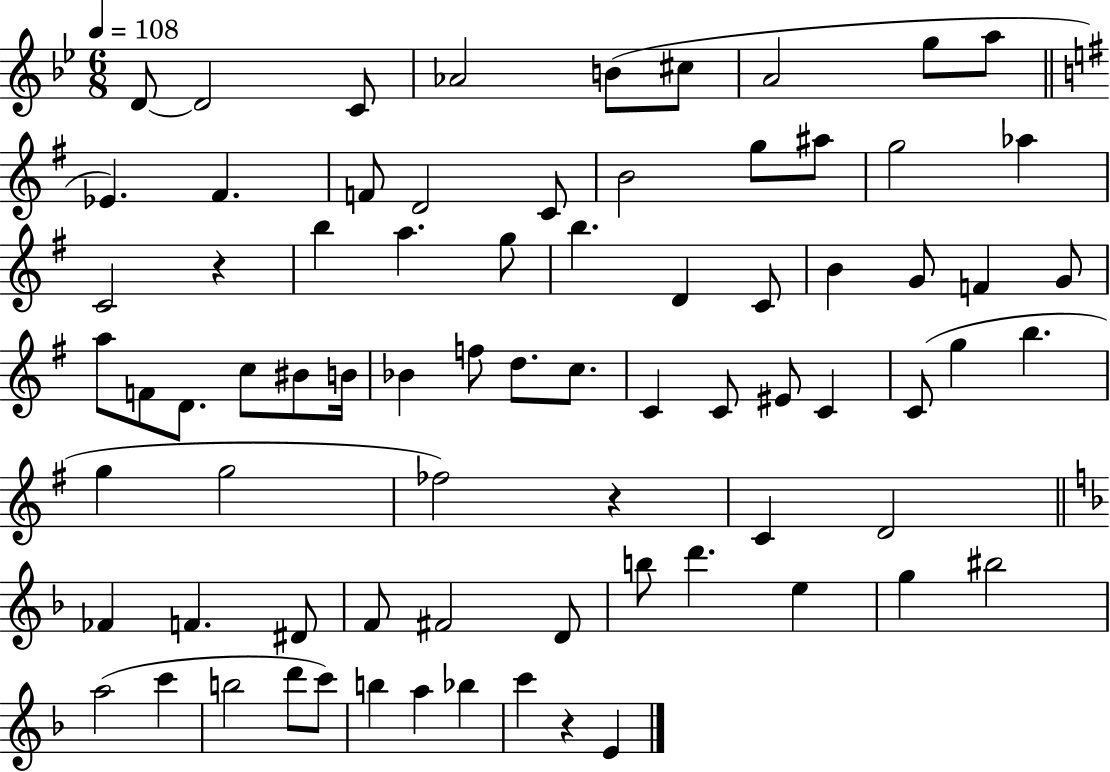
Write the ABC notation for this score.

X:1
T:
M:6/8
L:1/8
Q:1/4=108
K:Bb
D- D4 C | _A4 (=B ^c | A4 g a ||
K:G
_E3) F3 | =F D4 C | B4 g ^a | g4 _a2 |
C4 z2 | b2 a3 g | b3 D2 C | B2 G =F2 G |
a =F D3/2 c ^B =B/2 | _B2 =f d3/2 c3/2 | C2 C ^E C2 | (C g2 b3 |
g2 g4 | _f4) z2 | C2 D4 ||
K:F
_F2 =F3 ^D | F ^F4 D | =b d'3 e2 | g2 ^b4 |
(a4 c'2 | =b4 d' c') | =b2 a2 _b2 | c'2 z2 E2 |]